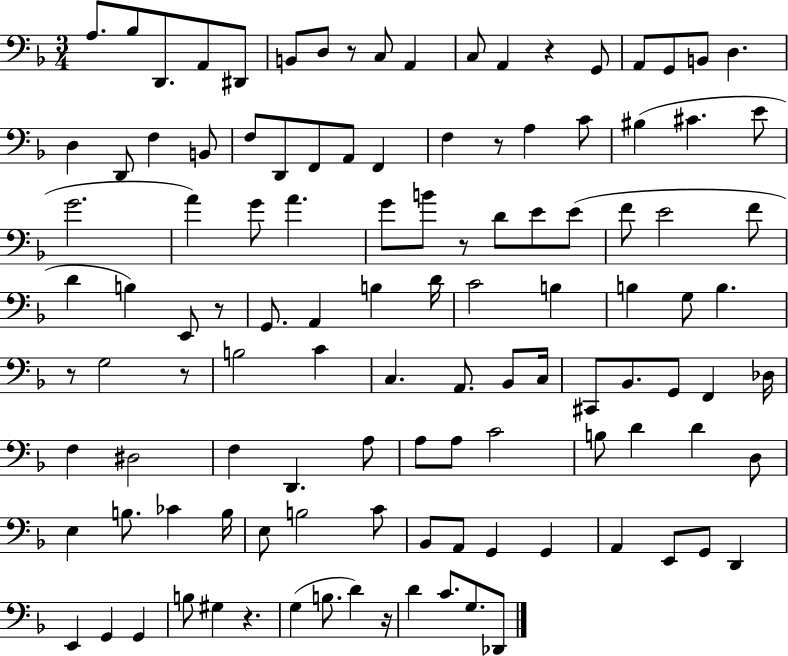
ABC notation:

X:1
T:
M:3/4
L:1/8
K:F clef=bass
A,3/2 B, D,,3/2 A,, ^D,, | =B,, D, z C, A,,2 | C, A,,2 z2 G,, | A,, G,, =B,, D,3 |
D,2 D,, F,2 =B,, | F, D,, F,, A,, F,,2 | F,2 z A,2 C | (^B,2 ^C3 E |
G6 | A2) G A3 | G =B z D E (E | F E4 F |
D2 =B,2) E,, z | G,,3/2 A,,2 =B,2 D/2 | C4 =B,2 | =B,2 G, =B,3 |
z G,4 z | =B,4 C2 | C,3 A,,3/2 B,, C,/2 | ^C,, B,,3/2 G,, F,,2 _D,/2 |
F,2 ^D,4 | F,2 D,,3 A, | A, A, C4 | =B, D2 D2 D, |
E,2 =B,3/2 _C2 =B,/2 | E, =B,4 C | B,, A,, G,,2 G,,2 | A,,2 E,, G,, D,,2 |
E,,2 G,,2 G,,2 | =B, ^G,2 z3 | (G,2 =B,3/2 D2) z/2 | D2 C3/2 G,3/2 _D,, |]